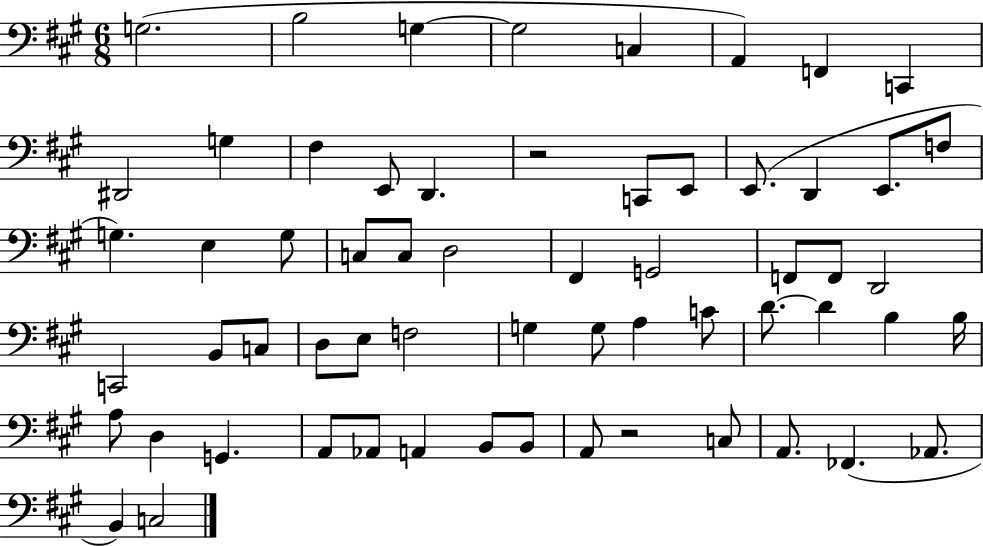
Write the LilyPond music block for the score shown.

{
  \clef bass
  \numericTimeSignature
  \time 6/8
  \key a \major
  g2.( | b2 g4~ | g2 c4 | a,4) f,4 c,4 | \break dis,2 g4 | fis4 e,8 d,4. | r2 c,8 e,8 | e,8.( d,4 e,8. f8 | \break g4.) e4 g8 | c8 c8 d2 | fis,4 g,2 | f,8 f,8 d,2 | \break c,2 b,8 c8 | d8 e8 f2 | g4 g8 a4 c'8 | d'8.~ d'4 b4 b16 | \break a8 d4 g,4. | a,8 aes,8 a,4 b,8 b,8 | a,8 r2 c8 | a,8. fes,4.( aes,8. | \break b,4) c2 | \bar "|."
}